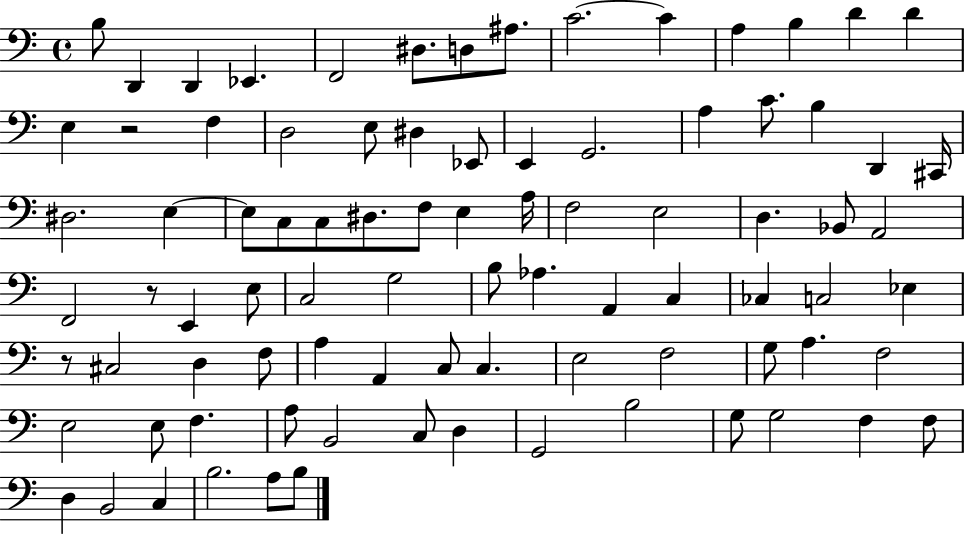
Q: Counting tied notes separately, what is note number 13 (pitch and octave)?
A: D4